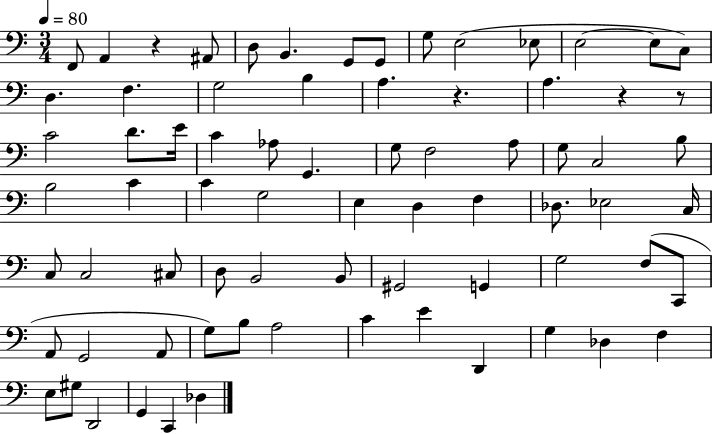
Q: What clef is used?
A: bass